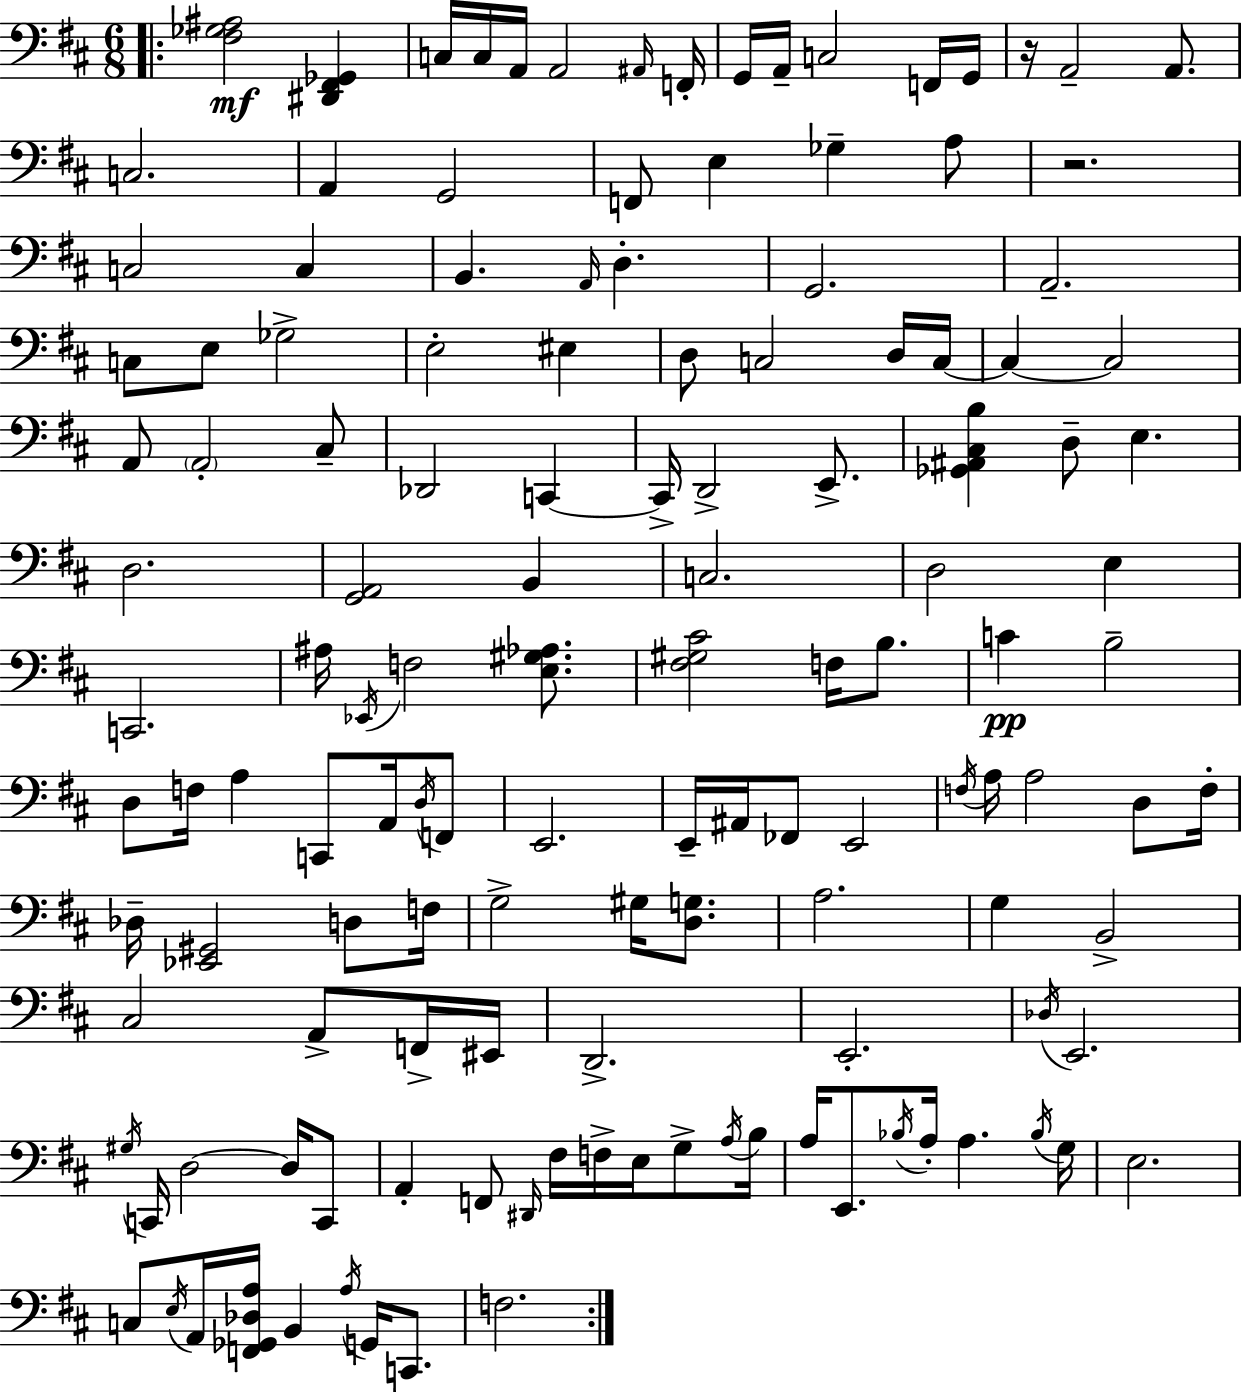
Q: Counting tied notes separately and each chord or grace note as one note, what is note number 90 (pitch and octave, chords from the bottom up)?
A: G#3